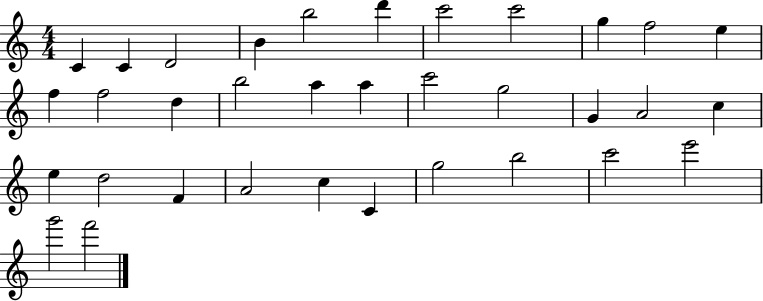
{
  \clef treble
  \numericTimeSignature
  \time 4/4
  \key c \major
  c'4 c'4 d'2 | b'4 b''2 d'''4 | c'''2 c'''2 | g''4 f''2 e''4 | \break f''4 f''2 d''4 | b''2 a''4 a''4 | c'''2 g''2 | g'4 a'2 c''4 | \break e''4 d''2 f'4 | a'2 c''4 c'4 | g''2 b''2 | c'''2 e'''2 | \break g'''2 f'''2 | \bar "|."
}